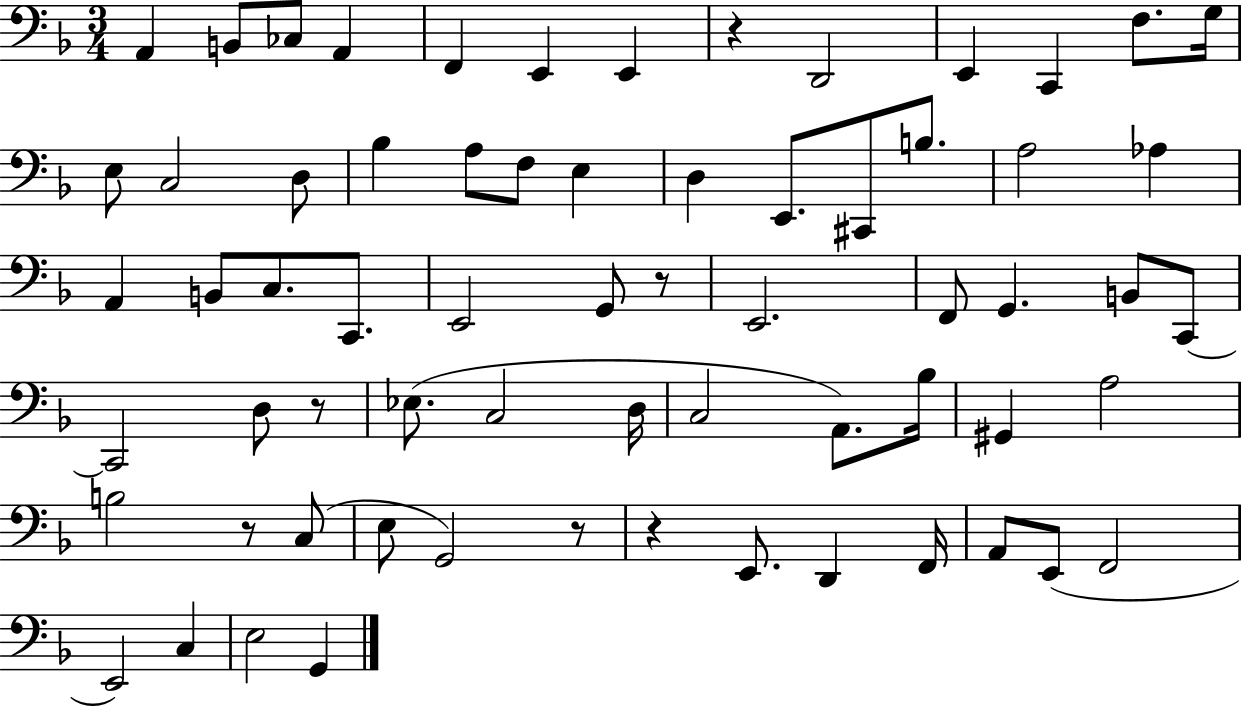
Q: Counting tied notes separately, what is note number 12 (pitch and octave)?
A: G3